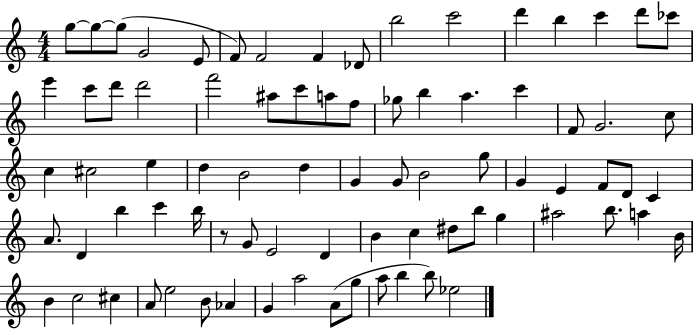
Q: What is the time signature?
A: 4/4